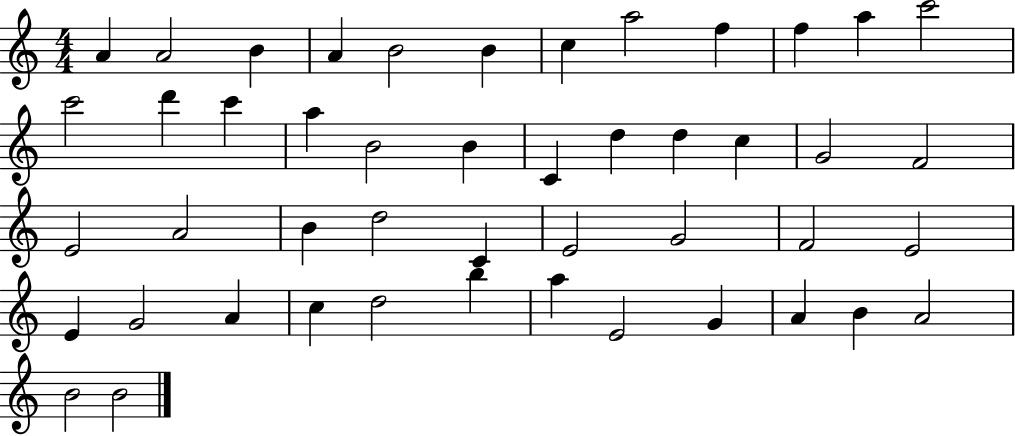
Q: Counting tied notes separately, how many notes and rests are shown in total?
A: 47